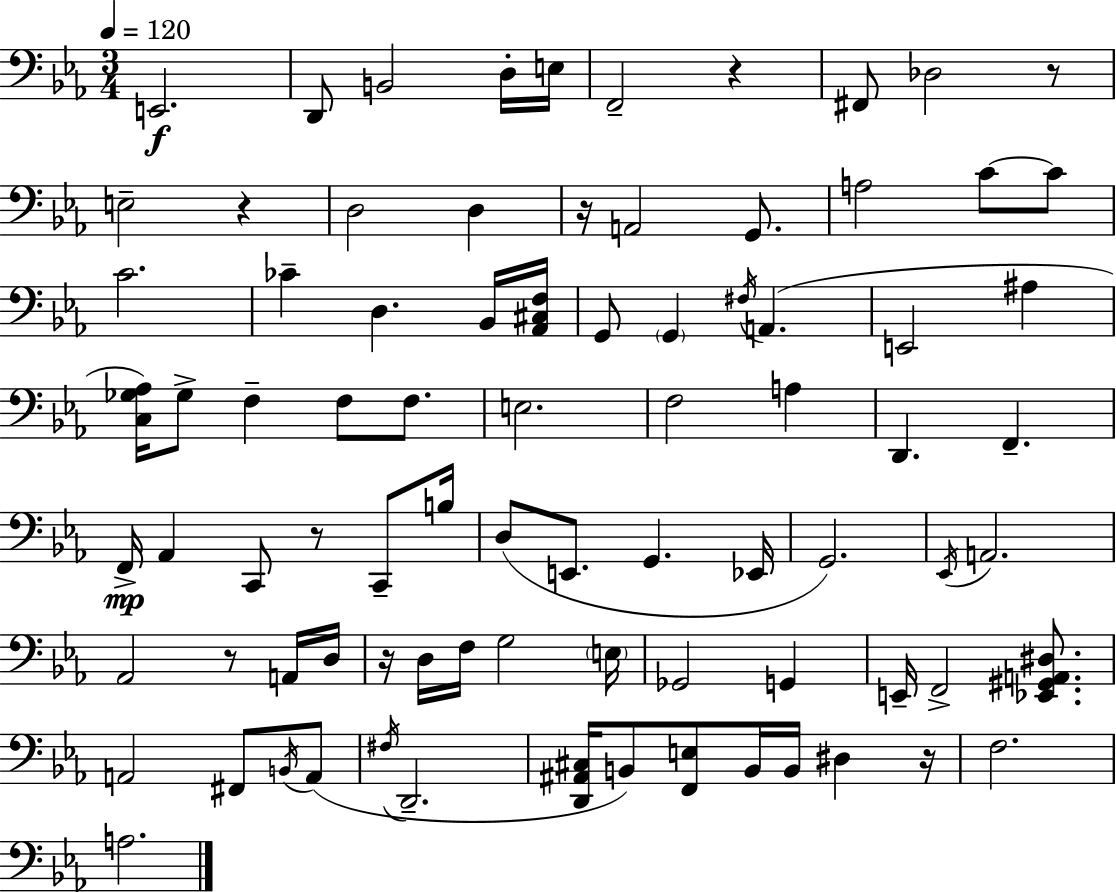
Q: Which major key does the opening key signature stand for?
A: Eb major